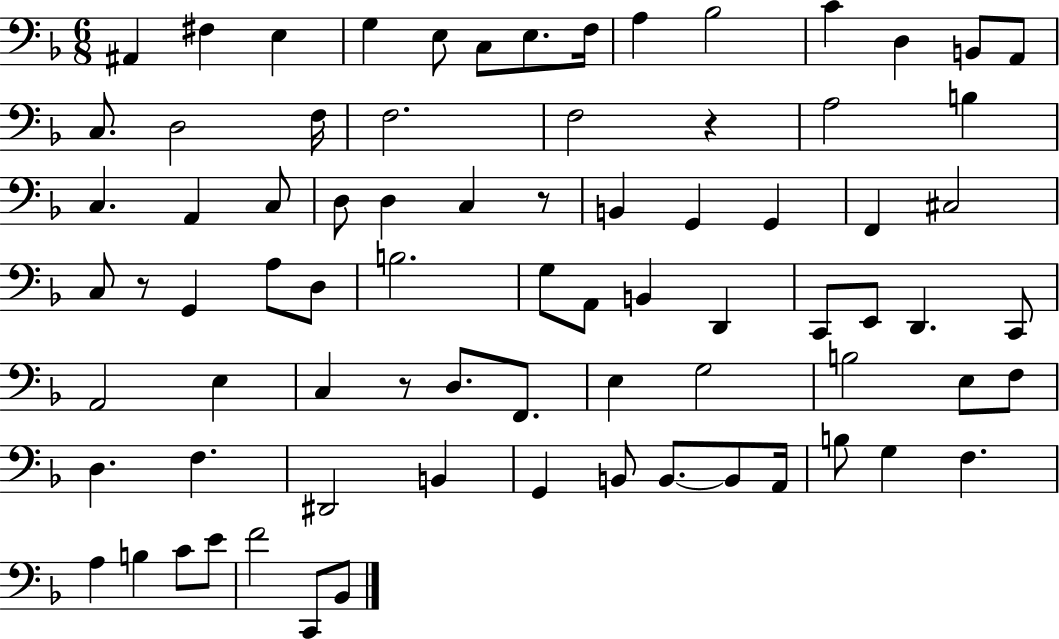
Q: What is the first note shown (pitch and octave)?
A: A#2